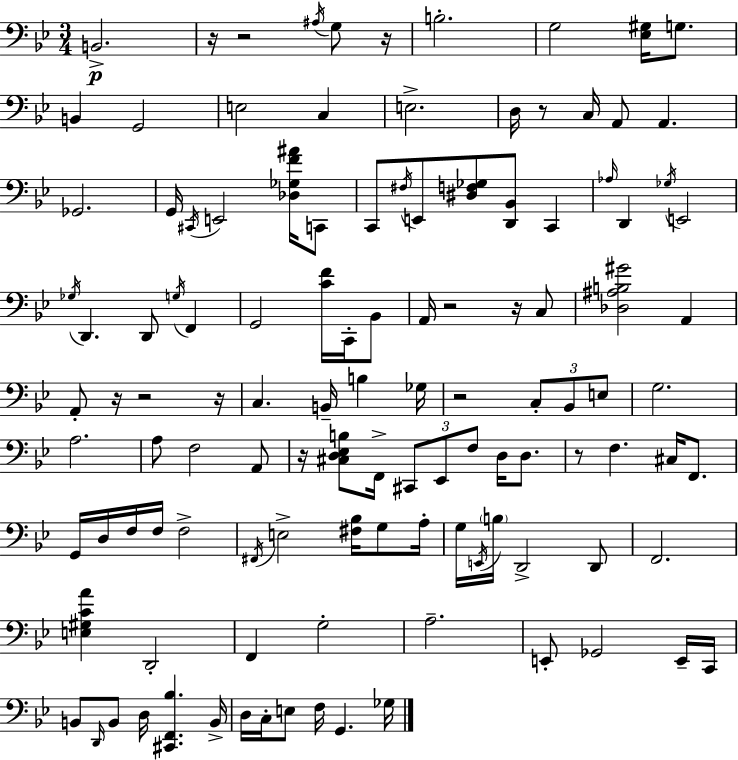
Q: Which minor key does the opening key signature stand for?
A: G minor